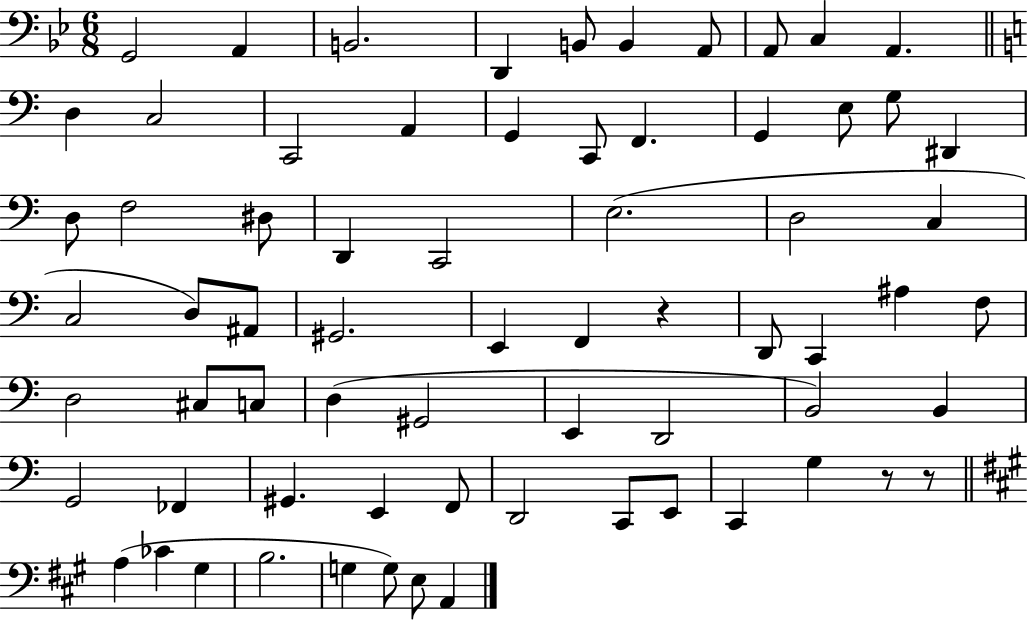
G2/h A2/q B2/h. D2/q B2/e B2/q A2/e A2/e C3/q A2/q. D3/q C3/h C2/h A2/q G2/q C2/e F2/q. G2/q E3/e G3/e D#2/q D3/e F3/h D#3/e D2/q C2/h E3/h. D3/h C3/q C3/h D3/e A#2/e G#2/h. E2/q F2/q R/q D2/e C2/q A#3/q F3/e D3/h C#3/e C3/e D3/q G#2/h E2/q D2/h B2/h B2/q G2/h Fb2/q G#2/q. E2/q F2/e D2/h C2/e E2/e C2/q G3/q R/e R/e A3/q Cb4/q G#3/q B3/h. G3/q G3/e E3/e A2/q